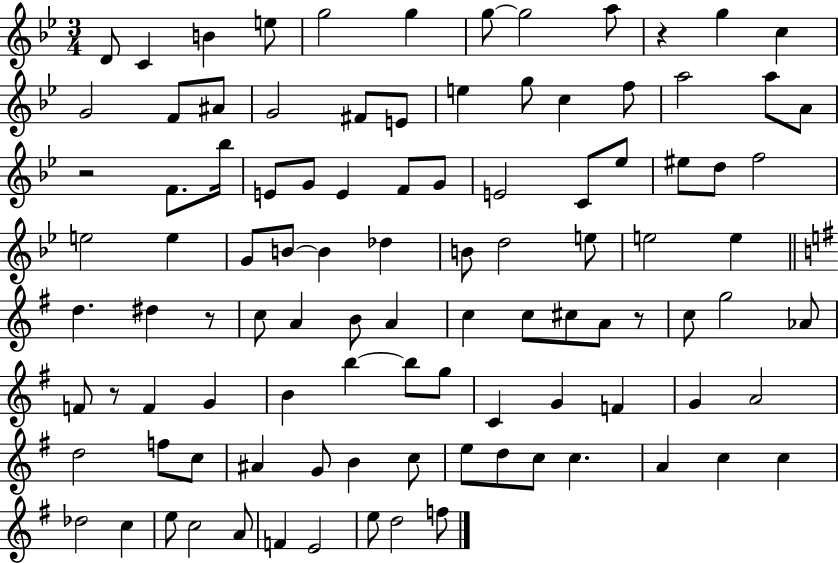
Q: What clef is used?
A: treble